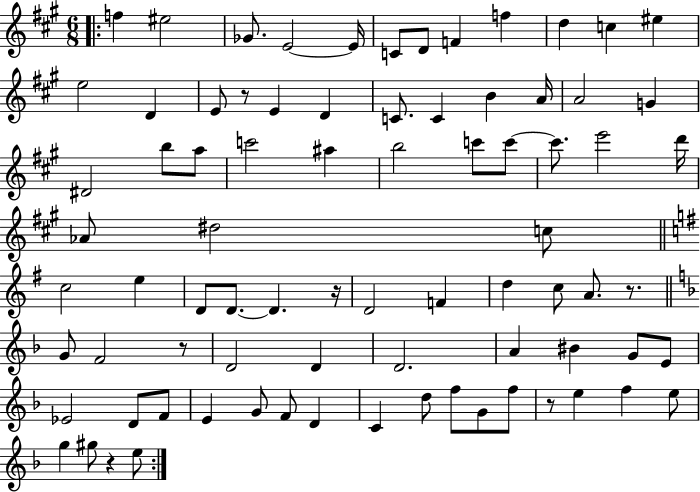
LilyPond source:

{
  \clef treble
  \numericTimeSignature
  \time 6/8
  \key a \major
  \repeat volta 2 { \bar ".|:" f''4 eis''2 | ges'8. e'2~ e'16 | c'8 d'8 f'4 f''4 | d''4 c''4 eis''4 | \break e''2 d'4 | e'8 r8 e'4 d'4 | c'8. c'4 b'4 a'16 | a'2 g'4 | \break dis'2 b''8 a''8 | c'''2 ais''4 | b''2 c'''8 c'''8~ | c'''8. e'''2 d'''16 | \break aes'8 dis''2 c''8 | \bar "||" \break \key g \major c''2 e''4 | d'8 d'8.~ d'4. r16 | d'2 f'4 | d''4 c''8 a'8. r8. | \break \bar "||" \break \key f \major g'8 f'2 r8 | d'2 d'4 | d'2. | a'4 bis'4 g'8 e'8 | \break ees'2 d'8 f'8 | e'4 g'8 f'8 d'4 | c'4 d''8 f''8 g'8 f''8 | r8 e''4 f''4 e''8 | \break g''4 gis''8 r4 e''8 | }
}